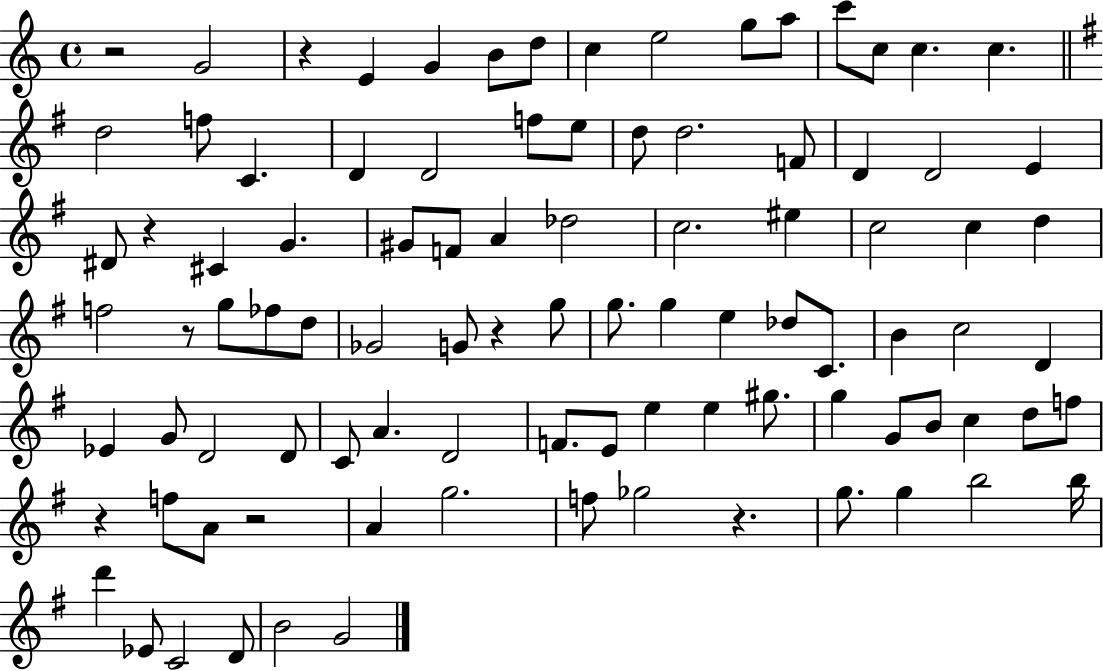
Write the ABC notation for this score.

X:1
T:
M:C
L:1/8
K:C
z4 G4 | z2 E2 G2 B d | c2 e4 g a | c' c c3 c3 ||
K:G
d4 =f C3 | D2 D4 =f e | d d6 =F | D2 D4 E2 |
^D z2 ^C2 G3 | ^G =F A2 _d4 | c6 ^e2 | c4 c2 d2 |
=f4 z g _f d | _G4 =G z2 =g | g3/2 g2 e2 _d C3/2 | B2 c4 D2 |
_E2 G D4 D | C A3 D4 | =F3/2 E e2 e2 ^g3/2 | g2 G B c2 d =f |
z2 =f A z4 | A2 g6 | =f _g4 z3 | g3/2 g2 b4 b/2 |
d'2 _E C4 D | B4 G4 |]